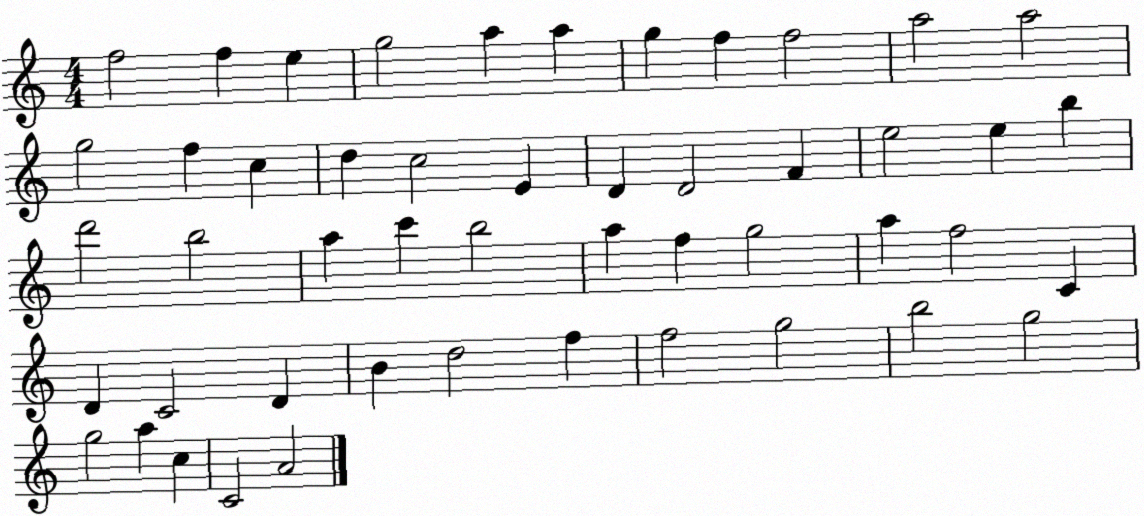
X:1
T:
M:4/4
L:1/8
K:C
f4 f2 e2 | g4 a2 a2 | g2 f2 f4 | a4 a4 |
g4 f2 c2 | d2 c4 E2 | D2 D4 F2 | e4 e2 b2 |
d'4 b4 | a2 c'2 b4 | a2 f2 g4 | a2 f4 C2 |
D2 C4 D2 | B2 d4 f2 | f4 g4 | b4 g4 |
g4 a2 c2 | C4 A4 |]